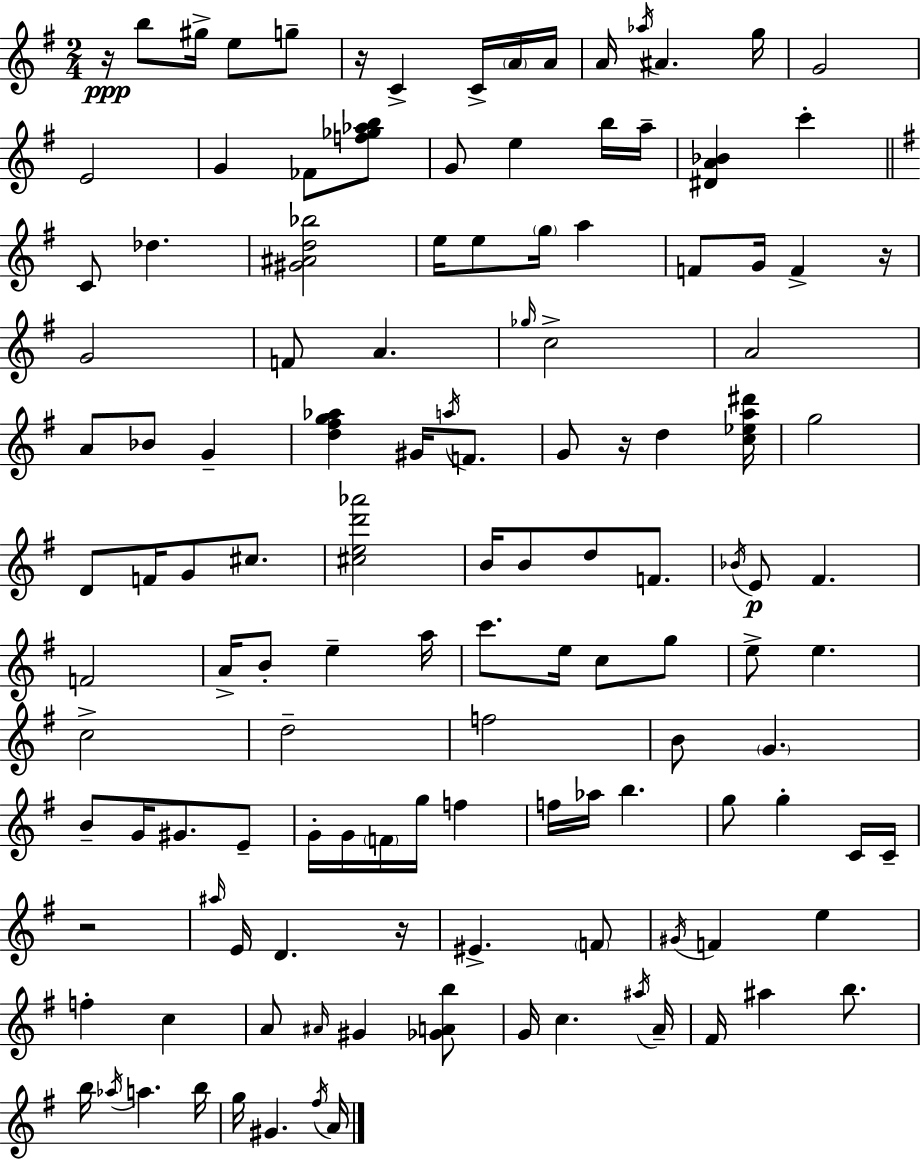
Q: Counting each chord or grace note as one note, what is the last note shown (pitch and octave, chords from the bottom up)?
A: A4